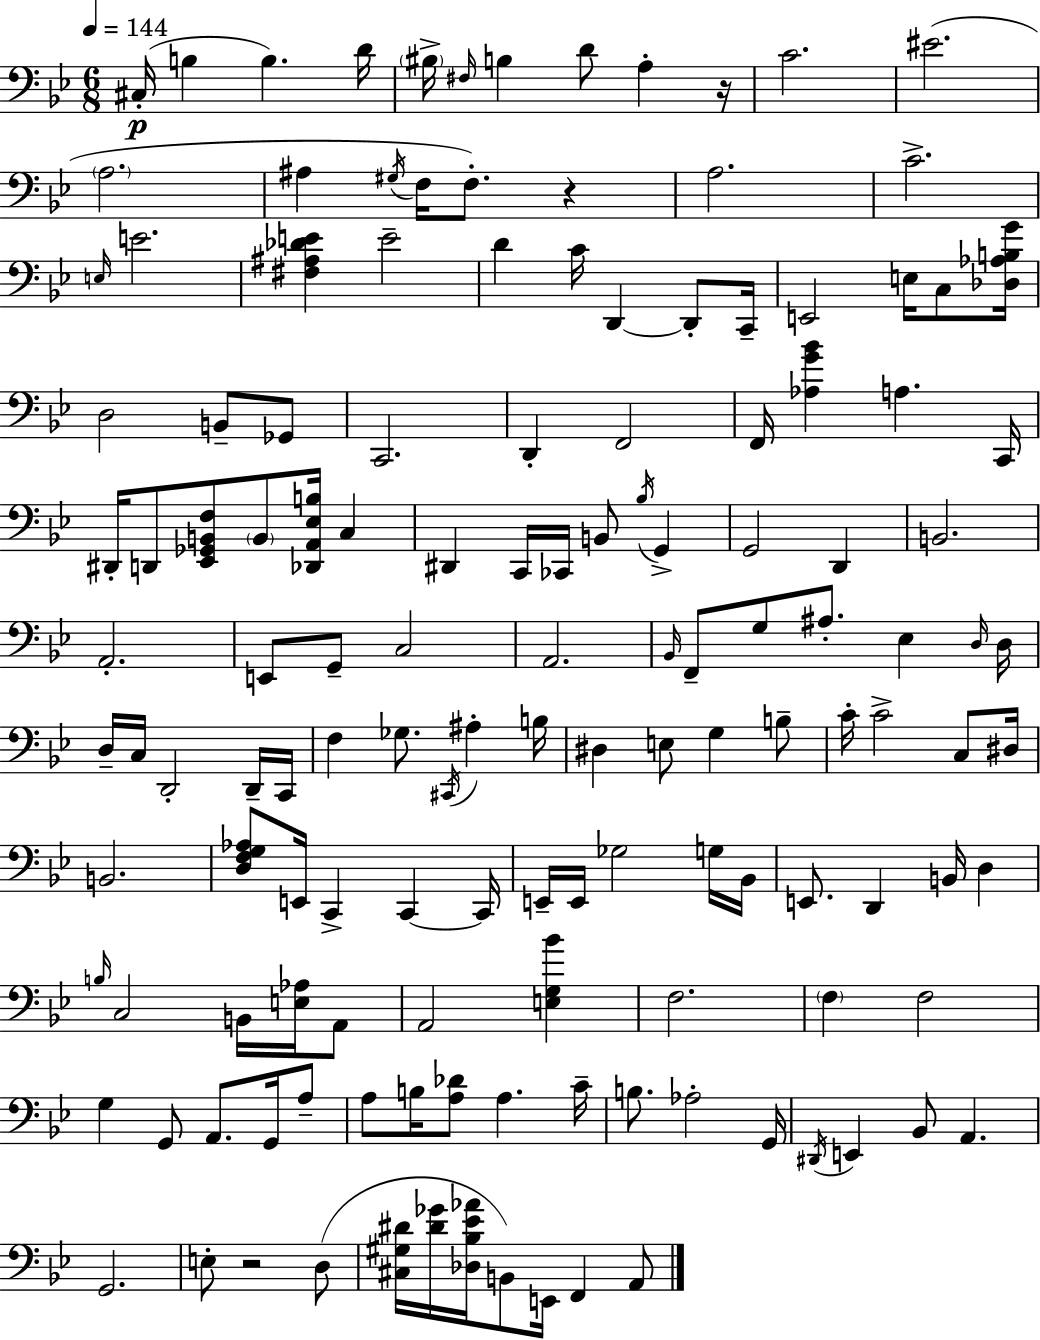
{
  \clef bass
  \numericTimeSignature
  \time 6/8
  \key bes \major
  \tempo 4 = 144
  cis16-.(\p b4 b4.) d'16 | \parenthesize bis16-> \grace { fis16 } b4 d'8 a4-. r16 | c'2. | eis'2.( | \break \parenthesize a2. | ais4 \acciaccatura { gis16 } f16 f8.-.) r4 | a2. | c'2.-> | \break \grace { e16 } e'2. | <fis ais des' e'>4 e'2-- | d'4 c'16 d,4~ d,8-. c,16-- | e,2 e16 c8 <des aes b g'>16 | \break d2 b,8-- ges,8 | c,2. | d,4-. f,2 | f,16 <aes g' bes'>4 a4. c,16 | \break dis,16-. d,8 <ees, ges, b, f>8 \parenthesize b,8 <des, a, ees b>16 c4 | dis,4 c,16 ces,16 b,8 \acciaccatura { bes16 } g,4-> | g,2 d,4 | b,2. | \break a,2.-. | e,8 g,8-- c2 | a,2. | \grace { bes,16 } f,8-- g8 ais8.-. ees4 \grace { d16 } d16 | \break d16-- c16 d,2-. d,16-- c,16 | f4 ges8. \acciaccatura { cis,16 } ais4-. b16 | dis4 e8 g4 b8-- | c'16-. c'2-> c8 dis16 | \break b,2. | <d f g aes>8 e,16 c,4-> c,4~ c,16 | e,16-- e,16 ges2 g16 bes,16 | e,8. d,4 b,16 d4 | \break \grace { b16 } c2 b,16 <e aes>16 a,8 | a,2 <e g bes'>4 | f2. | \parenthesize f4 f2 | \break g4 g,8 a,8. g,16 a8-- | a8 b16 <a des'>8 a4. c'16-- | b8. aes2-. g,16 | \acciaccatura { dis,16 } e,4 bes,8 a,4. | \break g,2. | e8-. r2 d8( | <cis gis dis'>16 <dis' ges'>16 <des bes ees' aes'>16 b,8) e,16 f,4 a,8 | \bar "|."
}